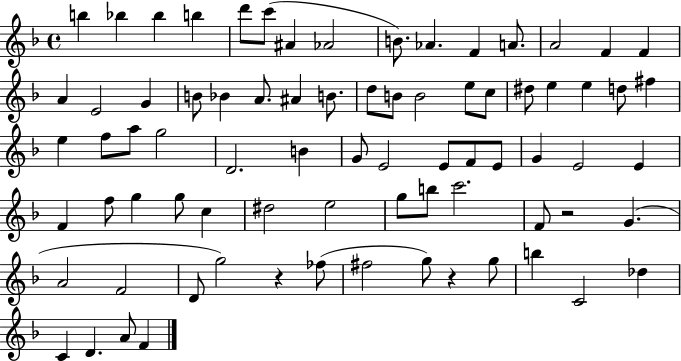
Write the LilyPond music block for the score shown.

{
  \clef treble
  \time 4/4
  \defaultTimeSignature
  \key f \major
  b''4 bes''4 bes''4 b''4 | d'''8 c'''8( ais'4 aes'2 | b'8.) aes'4. f'4 a'8. | a'2 f'4 f'4 | \break a'4 e'2 g'4 | b'8 bes'4 a'8. ais'4 b'8. | d''8 b'8 b'2 e''8 c''8 | dis''8 e''4 e''4 d''8 fis''4 | \break e''4 f''8 a''8 g''2 | d'2. b'4 | g'8 e'2 e'8 f'8 e'8 | g'4 e'2 e'4 | \break f'4 f''8 g''4 g''8 c''4 | dis''2 e''2 | g''8 b''8 c'''2. | f'8 r2 g'4.( | \break a'2 f'2 | d'8 g''2) r4 fes''8( | fis''2 g''8) r4 g''8 | b''4 c'2 des''4 | \break c'4 d'4. a'8 f'4 | \bar "|."
}